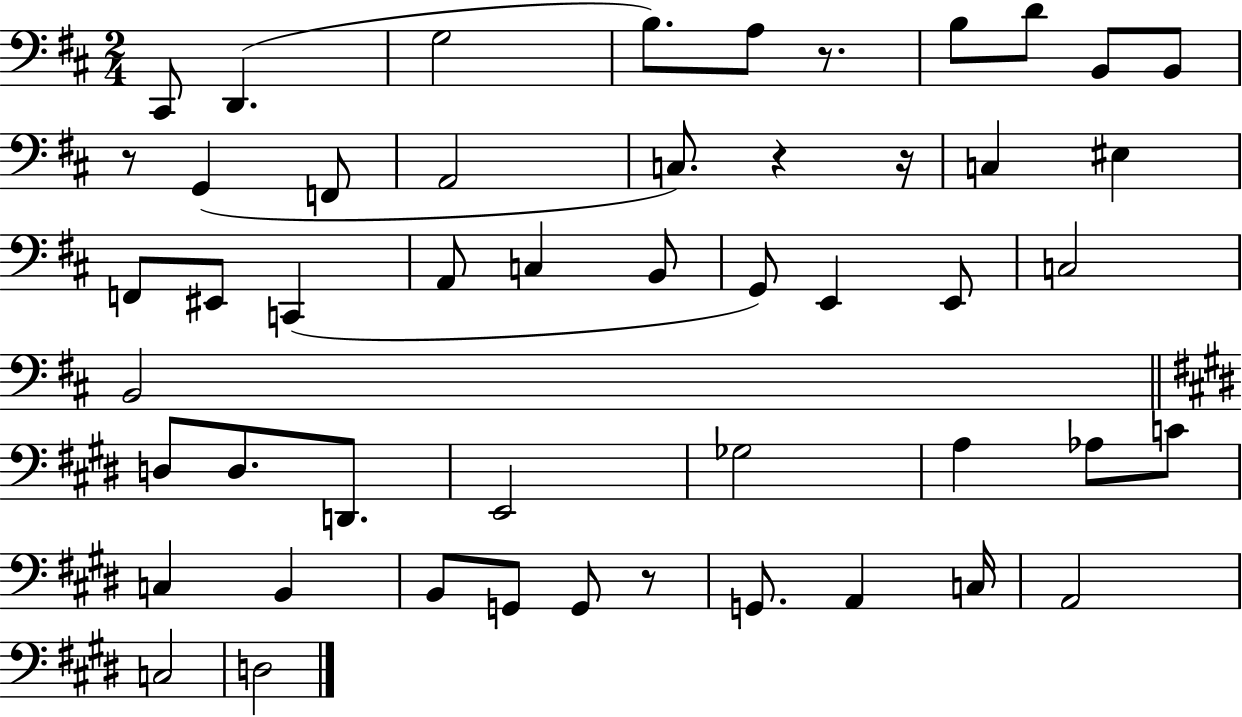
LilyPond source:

{
  \clef bass
  \numericTimeSignature
  \time 2/4
  \key d \major
  cis,8 d,4.( | g2 | b8.) a8 r8. | b8 d'8 b,8 b,8 | \break r8 g,4( f,8 | a,2 | c8.) r4 r16 | c4 eis4 | \break f,8 eis,8 c,4( | a,8 c4 b,8 | g,8) e,4 e,8 | c2 | \break b,2 | \bar "||" \break \key e \major d8 d8. d,8. | e,2 | ges2 | a4 aes8 c'8 | \break c4 b,4 | b,8 g,8 g,8 r8 | g,8. a,4 c16 | a,2 | \break c2 | d2 | \bar "|."
}